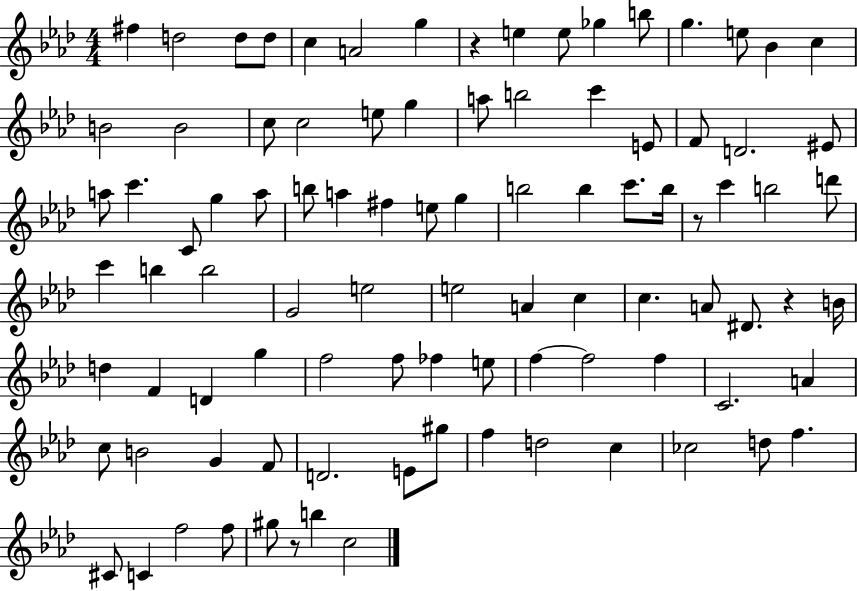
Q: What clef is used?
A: treble